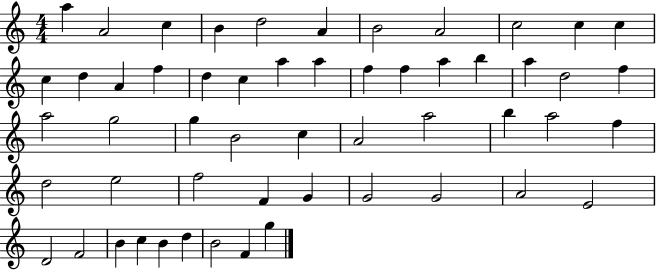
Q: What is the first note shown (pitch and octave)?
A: A5